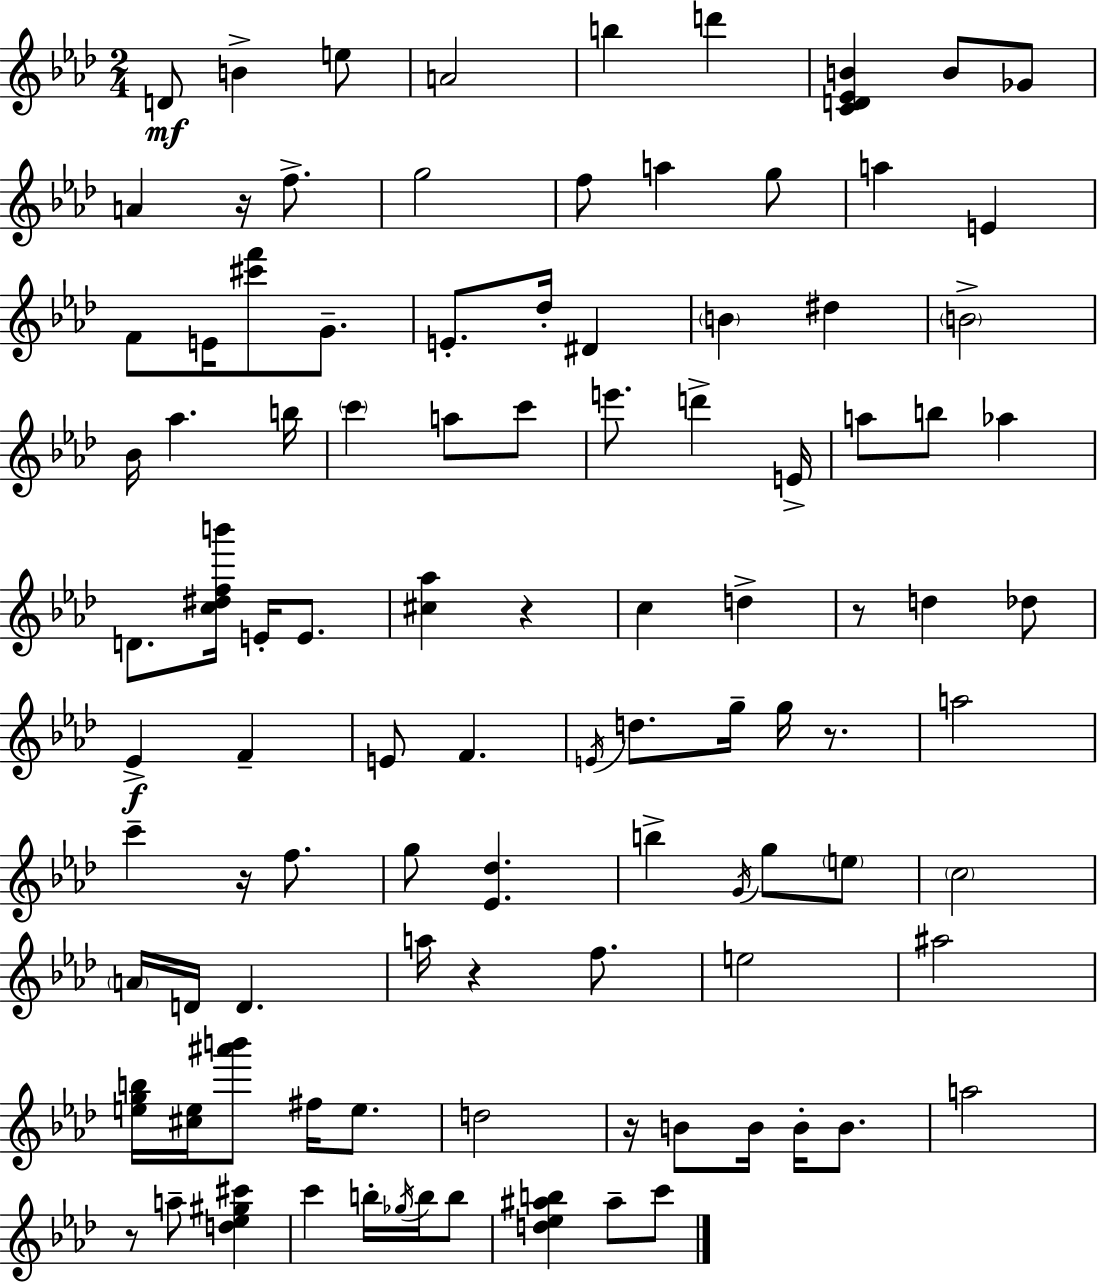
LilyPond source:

{
  \clef treble
  \numericTimeSignature
  \time 2/4
  \key f \minor
  d'8\mf b'4-> e''8 | a'2 | b''4 d'''4 | <c' d' ees' b'>4 b'8 ges'8 | \break a'4 r16 f''8.-> | g''2 | f''8 a''4 g''8 | a''4 e'4 | \break f'8 e'16 <cis''' f'''>8 g'8.-- | e'8.-. des''16-. dis'4 | \parenthesize b'4 dis''4 | \parenthesize b'2-> | \break bes'16 aes''4. b''16 | \parenthesize c'''4 a''8 c'''8 | e'''8. d'''4-> e'16-> | a''8 b''8 aes''4 | \break d'8. <c'' dis'' f'' b'''>16 e'16-. e'8. | <cis'' aes''>4 r4 | c''4 d''4-> | r8 d''4 des''8 | \break ees'4->\f f'4-- | e'8 f'4. | \acciaccatura { e'16 } d''8. g''16-- g''16 r8. | a''2 | \break c'''4-- r16 f''8. | g''8 <ees' des''>4. | b''4-> \acciaccatura { g'16 } g''8 \parenthesize e''8 | \parenthesize c''2 | \break \parenthesize a'16 d'16 d'4. | a''16 r4 f''8. | e''2 | ais''2 | \break <e'' g'' b''>16 <cis'' e''>16 <ais''' b'''>8 fis''16 e''8. | d''2 | r16 b'8 b'16 b'16-. b'8. | a''2 | \break r8 a''8-- <d'' ees'' gis'' cis'''>4 | c'''4 b''16-. \acciaccatura { ges''16 } b''16 b''8 | <d'' ees'' ais'' b''>4 ais''8-- c'''8 | \bar "|."
}